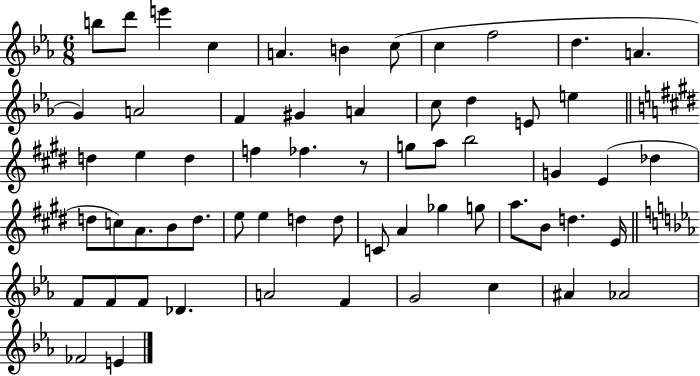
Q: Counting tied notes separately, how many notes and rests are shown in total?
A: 61